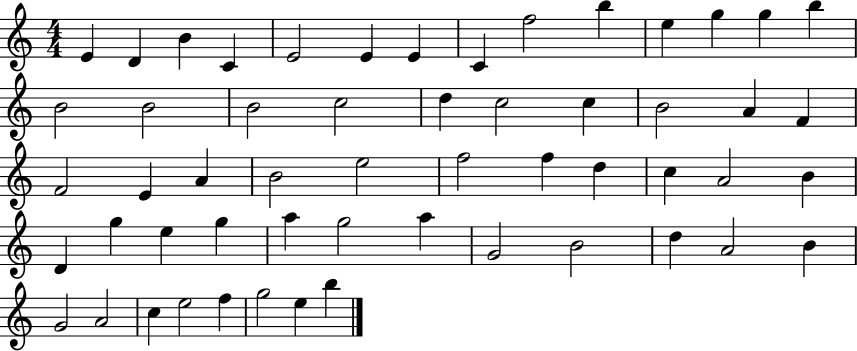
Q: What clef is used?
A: treble